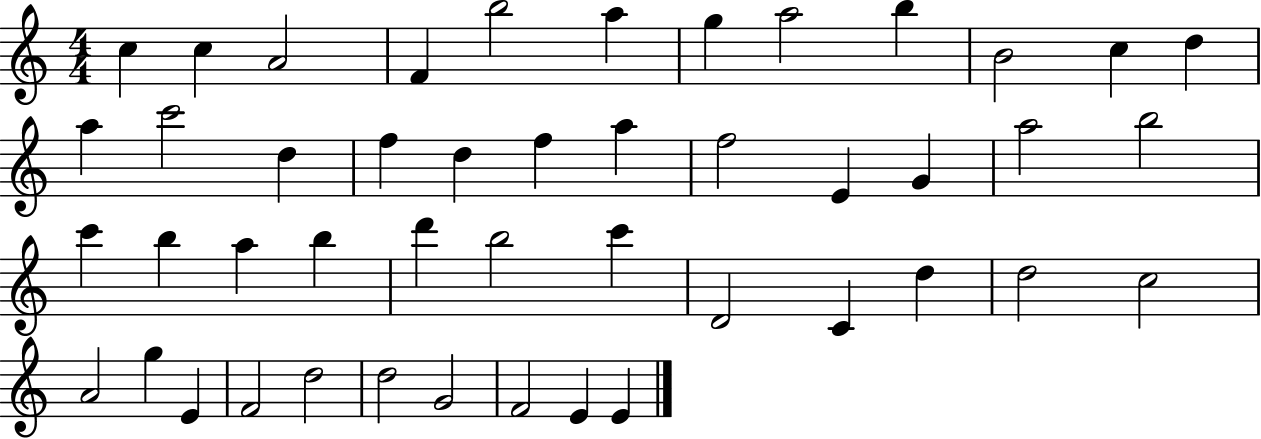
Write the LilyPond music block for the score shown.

{
  \clef treble
  \numericTimeSignature
  \time 4/4
  \key c \major
  c''4 c''4 a'2 | f'4 b''2 a''4 | g''4 a''2 b''4 | b'2 c''4 d''4 | \break a''4 c'''2 d''4 | f''4 d''4 f''4 a''4 | f''2 e'4 g'4 | a''2 b''2 | \break c'''4 b''4 a''4 b''4 | d'''4 b''2 c'''4 | d'2 c'4 d''4 | d''2 c''2 | \break a'2 g''4 e'4 | f'2 d''2 | d''2 g'2 | f'2 e'4 e'4 | \break \bar "|."
}